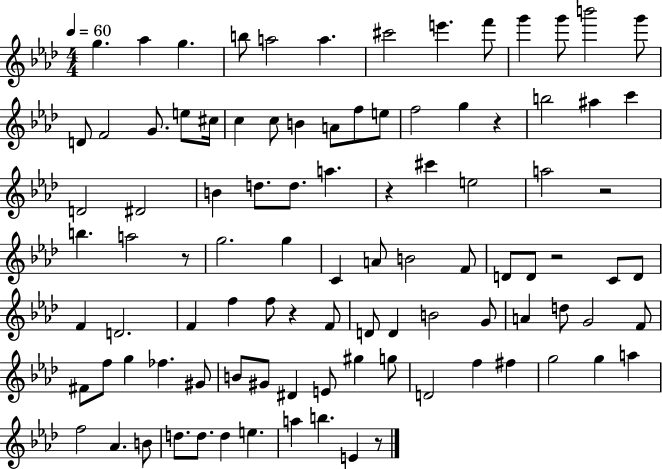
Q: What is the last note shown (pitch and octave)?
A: E4